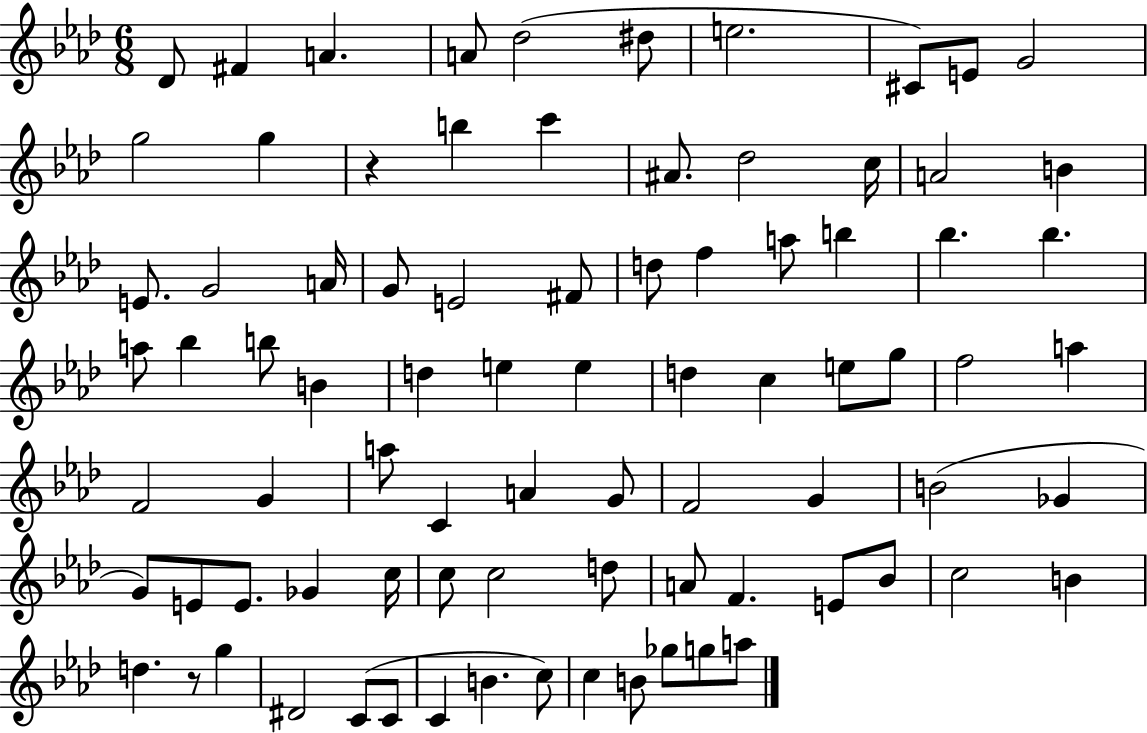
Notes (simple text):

Db4/e F#4/q A4/q. A4/e Db5/h D#5/e E5/h. C#4/e E4/e G4/h G5/h G5/q R/q B5/q C6/q A#4/e. Db5/h C5/s A4/h B4/q E4/e. G4/h A4/s G4/e E4/h F#4/e D5/e F5/q A5/e B5/q Bb5/q. Bb5/q. A5/e Bb5/q B5/e B4/q D5/q E5/q E5/q D5/q C5/q E5/e G5/e F5/h A5/q F4/h G4/q A5/e C4/q A4/q G4/e F4/h G4/q B4/h Gb4/q G4/e E4/e E4/e. Gb4/q C5/s C5/e C5/h D5/e A4/e F4/q. E4/e Bb4/e C5/h B4/q D5/q. R/e G5/q D#4/h C4/e C4/e C4/q B4/q. C5/e C5/q B4/e Gb5/e G5/e A5/e